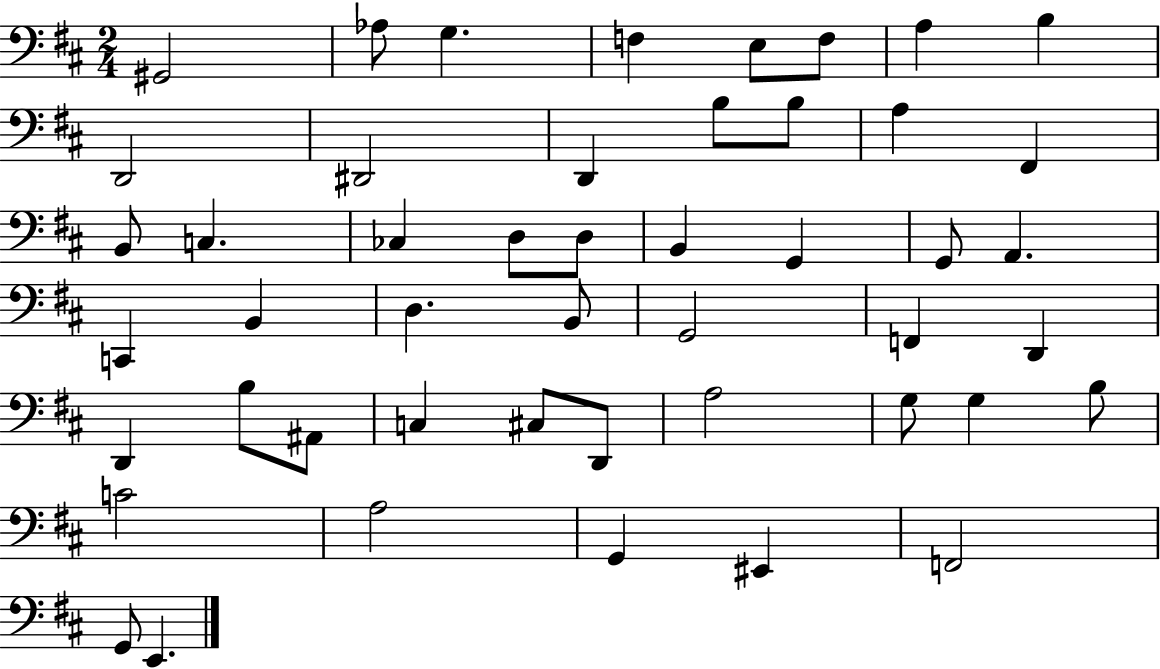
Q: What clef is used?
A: bass